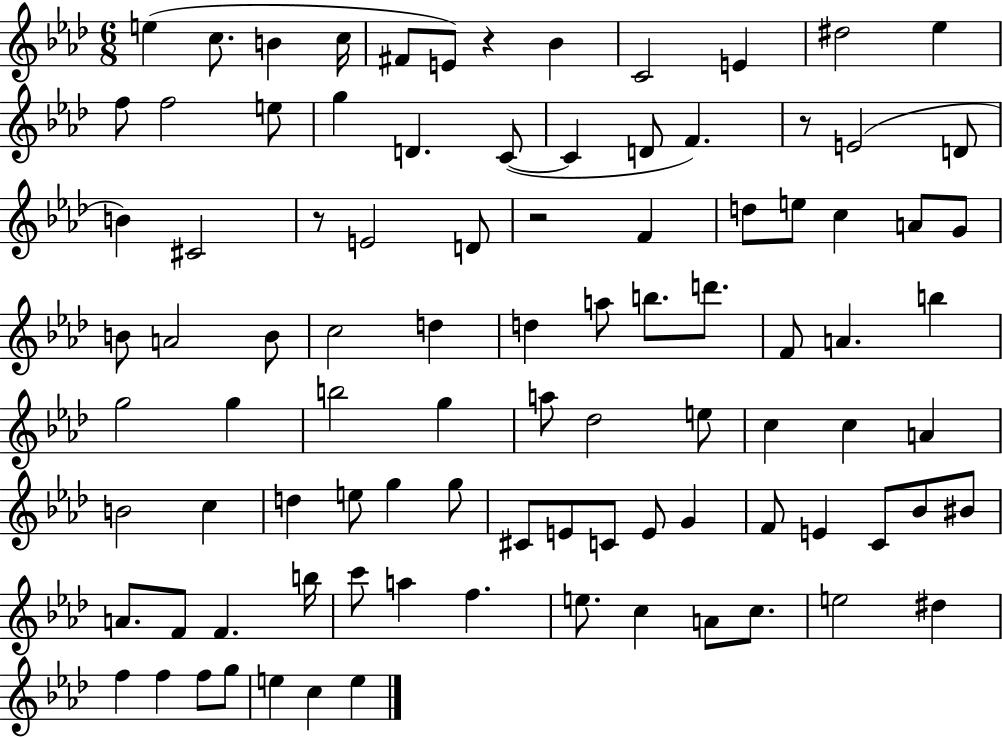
X:1
T:
M:6/8
L:1/8
K:Ab
(=e2 c3/2 =B2 c/2 | ^F =E) z2 B2 | C4 =E2 | ^d4 e2 |
f f4 =e | g2 =D3 (C- | C2 =D F3) | z (=E4 =D |
=B2) ^C4 | z =E4 =D | z4 F2 | =d =e c2 =A G |
=B =A4 =B | c4 =d2 | =d2 =a =b3/2 =d'3/2 | F =A3 =b2 |
g4 g2 | =b4 g2 | =a d4 =e | c2 c2 =A2 |
=B4 c2 | =d2 =e g2 g | ^C =E =C =E G2 | F =E2 C B ^B |
=A3/2 F F3 =b/2 | c' =a2 f3 | =e3/2 c2 =A c3/2 | =e4 ^d2 |
f2 f2 f g | =e2 c2 =e2 |]